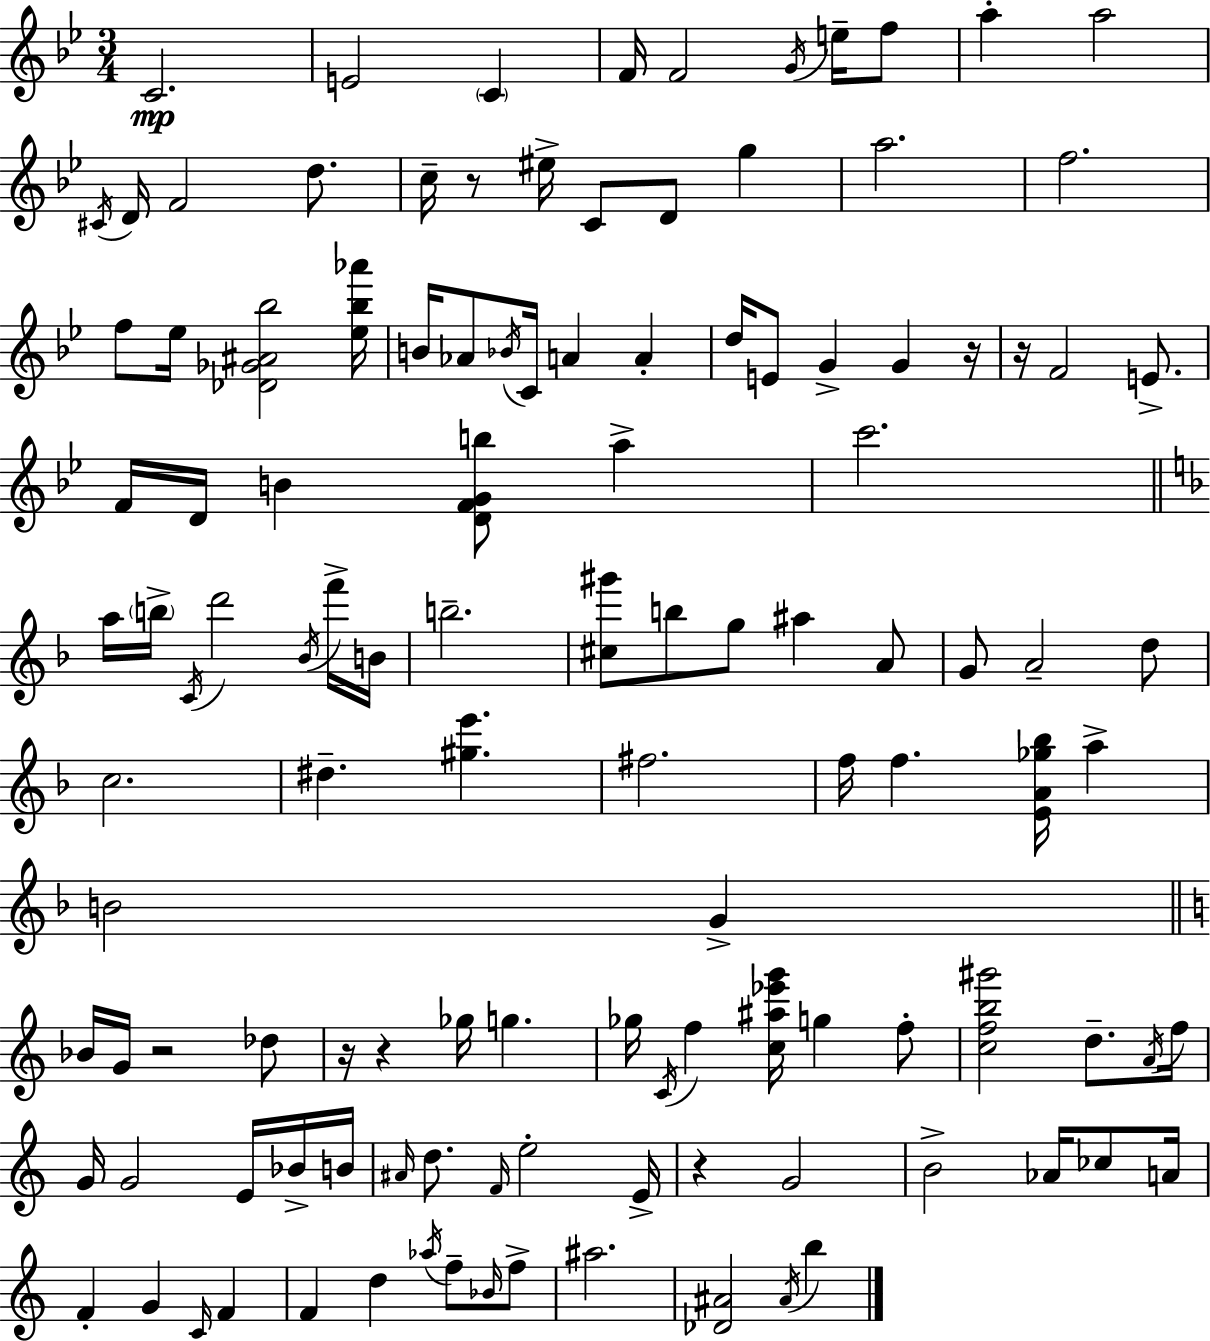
X:1
T:
M:3/4
L:1/8
K:Gm
!mp!C6 | =E4 C2 | F/2 F4 {/G/2} !tenuto!=e/2 f | .a2 a4 |
{/^C/2} D/2 F4 d3/2 | !tenuto!c/2 z !accent!^e/2 C D g2 | a6 | f6 |
f e/2 [_D_G^Ab]4 [eb_a']/2 | =B/2 _A {/_B/2} C/2 =A2 .=A2 | d/2 =E !accent!G2 G2 z/2 | z/2 F4 !accent!=E3/2 |
F/2 D/2 =B2 [DFG=b] !accent!a2 | c'6 ||
K:F
a/2 !accent!=b/2 {/C/2} d'4 {/_B/2} !accent!f'/2 =B/2 | !tenuto!=b6 | [^c^g'] =b =g ^a2 =A | G !tenuto!A4 d |
c6 | !tenuto!^d3 [^ge']3 | ^f6 | f/2 f3 [EA_gb]/2 !accent!a2 |
=B4 !accent!G2 ||
K:Am
_B/2 G/2 z4 _d | z/2 z2 _g/2 =g3 | _g/2 {/C/2} f2 [c^a_e'=g']/2 =g2 .f | [cfb^g']4 !tenuto!d3/2 {/A/2} f/2 |
G/2 G4 E/2 !accent!_B/2 =B/2 | {^A/2} d3/2 {F/2} .e4 !accent!E/2 | z2 G4 | !accent!B4 _A/2 _c =A/2 |
.F2 G2 {C/2} F2 | F2 d2 {/_a/2} !tenuto!f {_B/2} !accent!f | ^a6 | [_D^A]4 {/^A/2} b2 |]